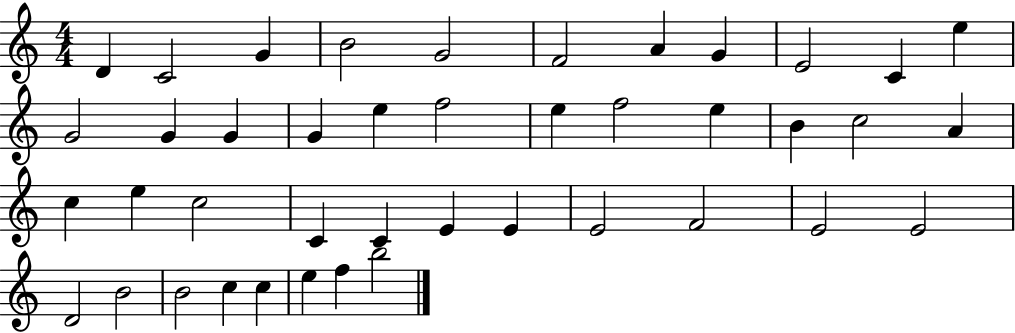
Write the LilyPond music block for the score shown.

{
  \clef treble
  \numericTimeSignature
  \time 4/4
  \key c \major
  d'4 c'2 g'4 | b'2 g'2 | f'2 a'4 g'4 | e'2 c'4 e''4 | \break g'2 g'4 g'4 | g'4 e''4 f''2 | e''4 f''2 e''4 | b'4 c''2 a'4 | \break c''4 e''4 c''2 | c'4 c'4 e'4 e'4 | e'2 f'2 | e'2 e'2 | \break d'2 b'2 | b'2 c''4 c''4 | e''4 f''4 b''2 | \bar "|."
}